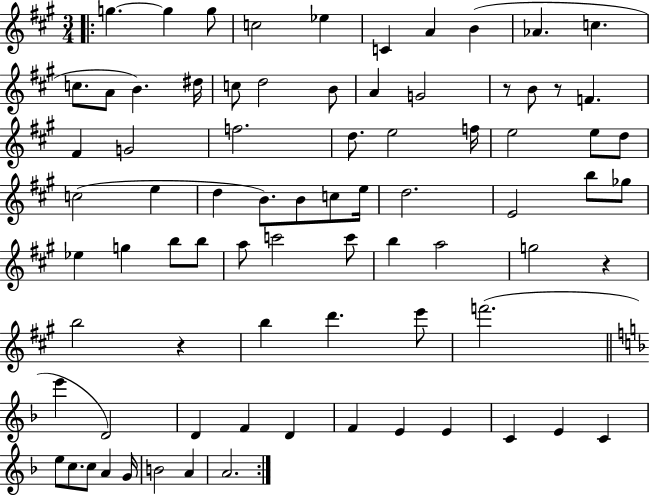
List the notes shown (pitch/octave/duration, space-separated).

G5/q. G5/q G5/e C5/h Eb5/q C4/q A4/q B4/q Ab4/q. C5/q. C5/e. A4/e B4/q. D#5/s C5/e D5/h B4/e A4/q G4/h R/e B4/e R/e F4/q. F#4/q G4/h F5/h. D5/e. E5/h F5/s E5/h E5/e D5/e C5/h E5/q D5/q B4/e. B4/e C5/e E5/s D5/h. E4/h B5/e Gb5/e Eb5/q G5/q B5/e B5/e A5/e C6/h C6/e B5/q A5/h G5/h R/q B5/h R/q B5/q D6/q. E6/e F6/h. E6/q D4/h D4/q F4/q D4/q F4/q E4/q E4/q C4/q E4/q C4/q E5/e C5/e. C5/e A4/q G4/s B4/h A4/q A4/h.